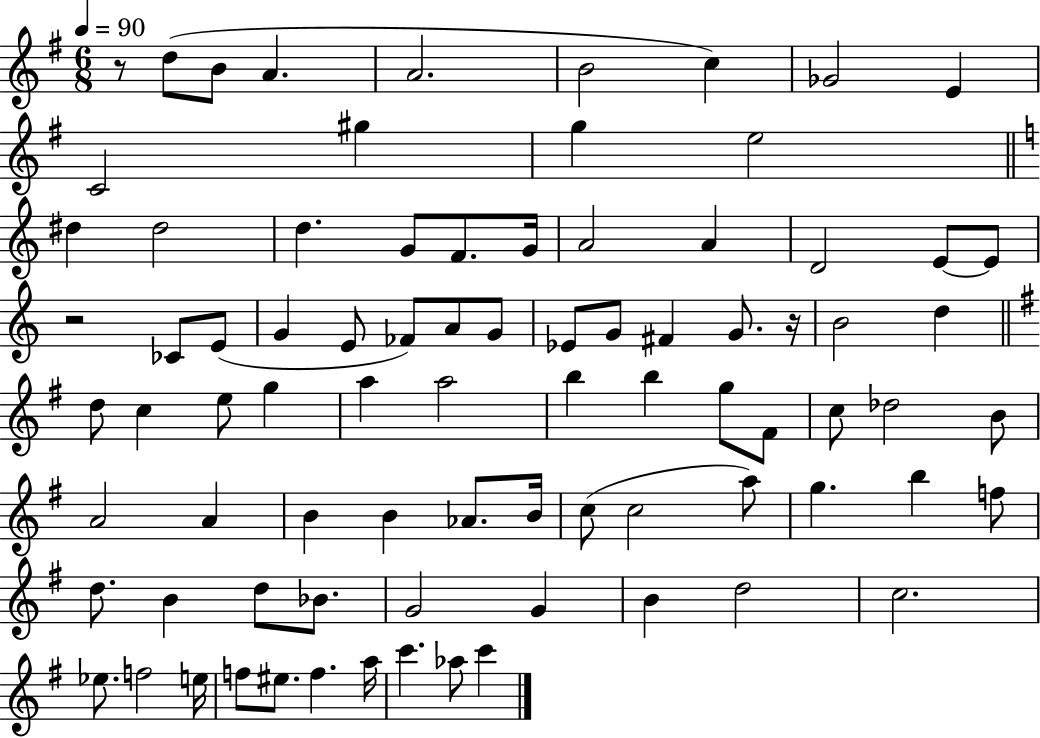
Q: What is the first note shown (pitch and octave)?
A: D5